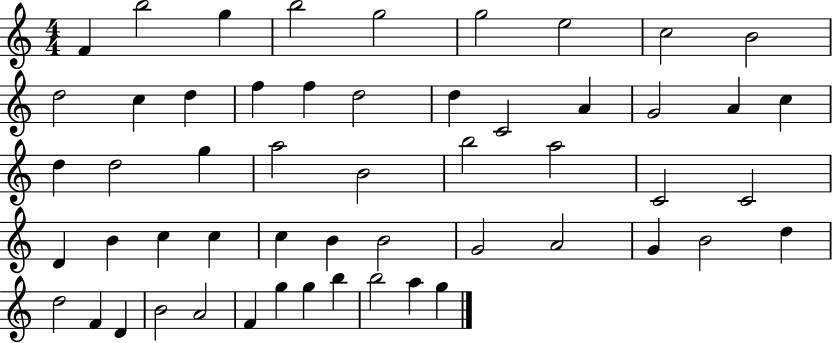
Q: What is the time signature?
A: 4/4